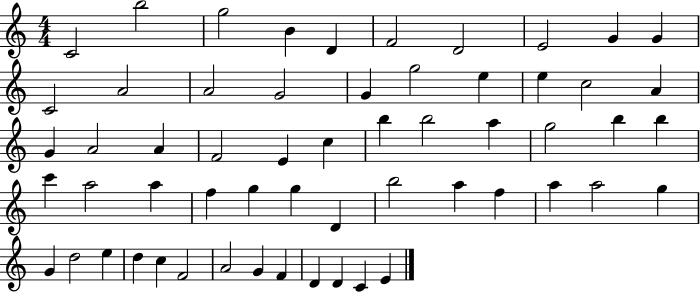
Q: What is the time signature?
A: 4/4